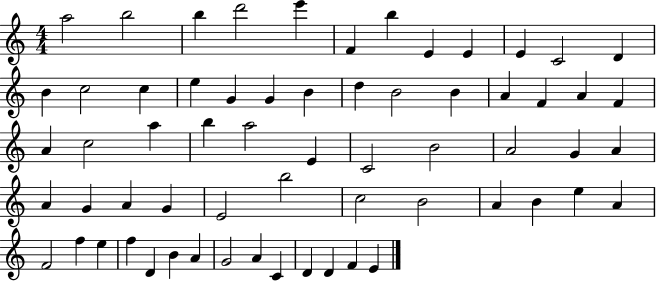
{
  \clef treble
  \numericTimeSignature
  \time 4/4
  \key c \major
  a''2 b''2 | b''4 d'''2 e'''4 | f'4 b''4 e'4 e'4 | e'4 c'2 d'4 | \break b'4 c''2 c''4 | e''4 g'4 g'4 b'4 | d''4 b'2 b'4 | a'4 f'4 a'4 f'4 | \break a'4 c''2 a''4 | b''4 a''2 e'4 | c'2 b'2 | a'2 g'4 a'4 | \break a'4 g'4 a'4 g'4 | e'2 b''2 | c''2 b'2 | a'4 b'4 e''4 a'4 | \break f'2 f''4 e''4 | f''4 d'4 b'4 a'4 | g'2 a'4 c'4 | d'4 d'4 f'4 e'4 | \break \bar "|."
}